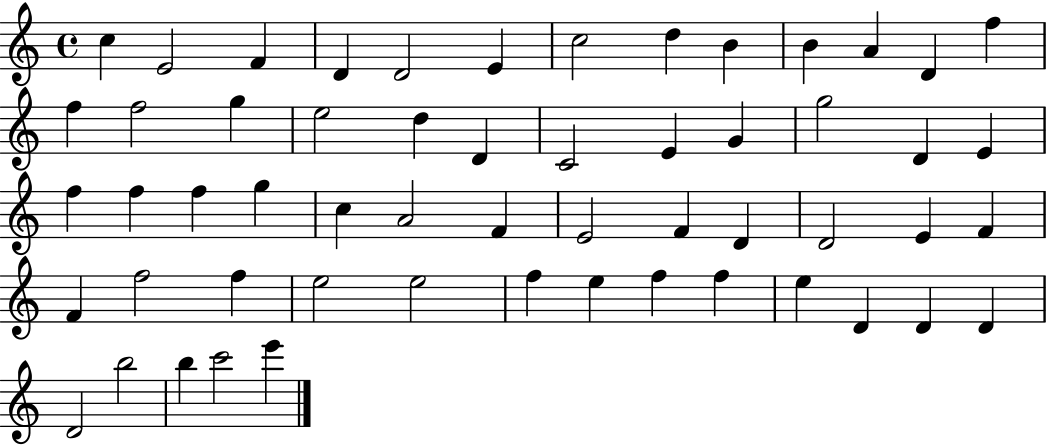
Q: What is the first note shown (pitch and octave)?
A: C5